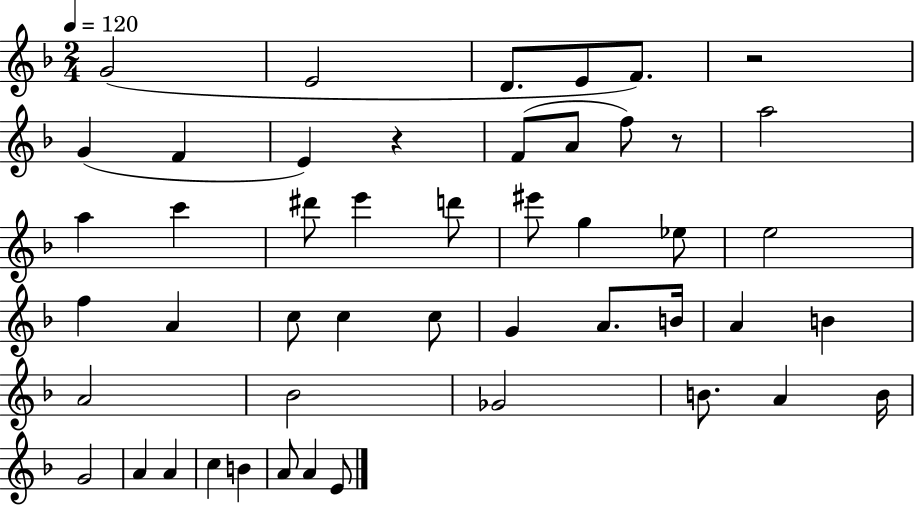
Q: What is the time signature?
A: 2/4